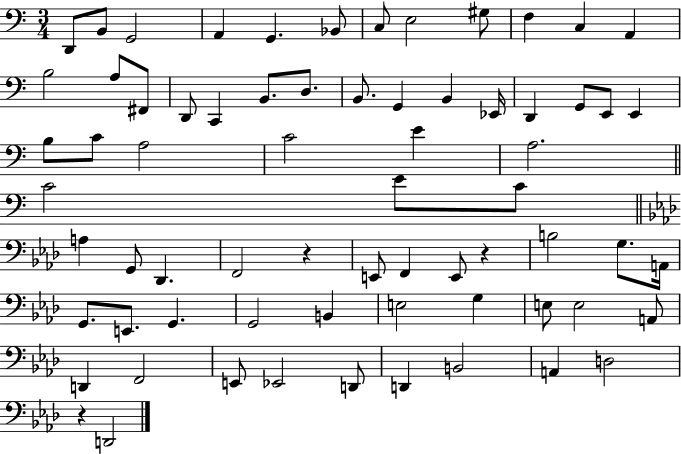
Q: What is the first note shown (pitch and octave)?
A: D2